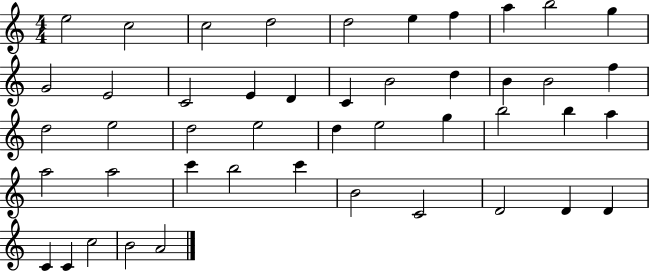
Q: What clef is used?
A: treble